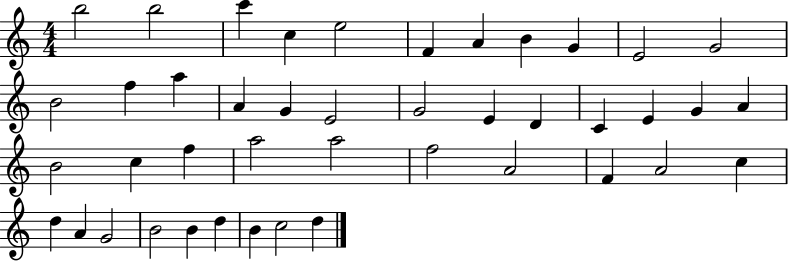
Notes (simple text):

B5/h B5/h C6/q C5/q E5/h F4/q A4/q B4/q G4/q E4/h G4/h B4/h F5/q A5/q A4/q G4/q E4/h G4/h E4/q D4/q C4/q E4/q G4/q A4/q B4/h C5/q F5/q A5/h A5/h F5/h A4/h F4/q A4/h C5/q D5/q A4/q G4/h B4/h B4/q D5/q B4/q C5/h D5/q